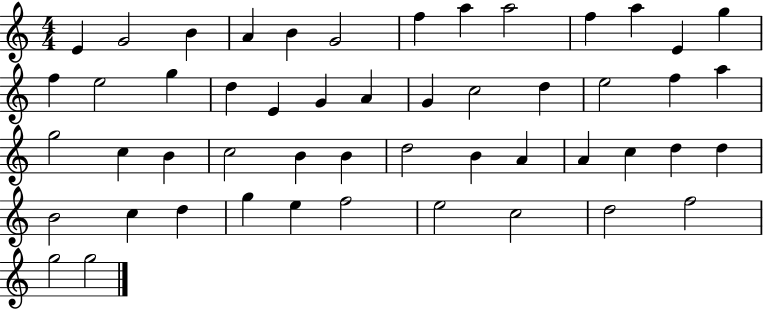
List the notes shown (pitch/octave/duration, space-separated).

E4/q G4/h B4/q A4/q B4/q G4/h F5/q A5/q A5/h F5/q A5/q E4/q G5/q F5/q E5/h G5/q D5/q E4/q G4/q A4/q G4/q C5/h D5/q E5/h F5/q A5/q G5/h C5/q B4/q C5/h B4/q B4/q D5/h B4/q A4/q A4/q C5/q D5/q D5/q B4/h C5/q D5/q G5/q E5/q F5/h E5/h C5/h D5/h F5/h G5/h G5/h